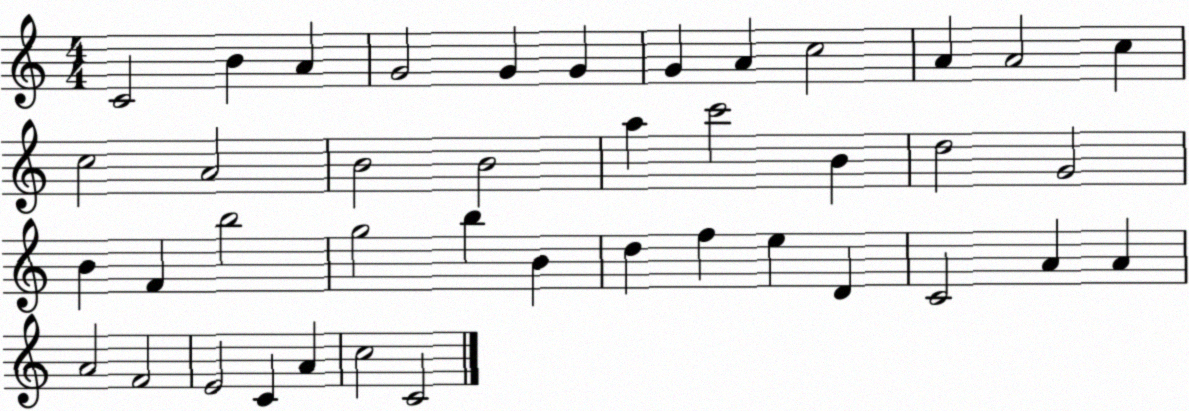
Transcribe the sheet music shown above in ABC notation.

X:1
T:
M:4/4
L:1/8
K:C
C4 B2 A2 | G4 G2 G2 | G2 A2 c4 | A2 A4 c2 |
c4 A4 | B4 B4 | a2 c'4 B2 | d4 G4 |
B2 F2 b4 | g4 b2 B2 | d2 f2 e2 D2 | C4 A2 A2 |
A4 F4 | E4 C2 A2 | c4 C4 |]